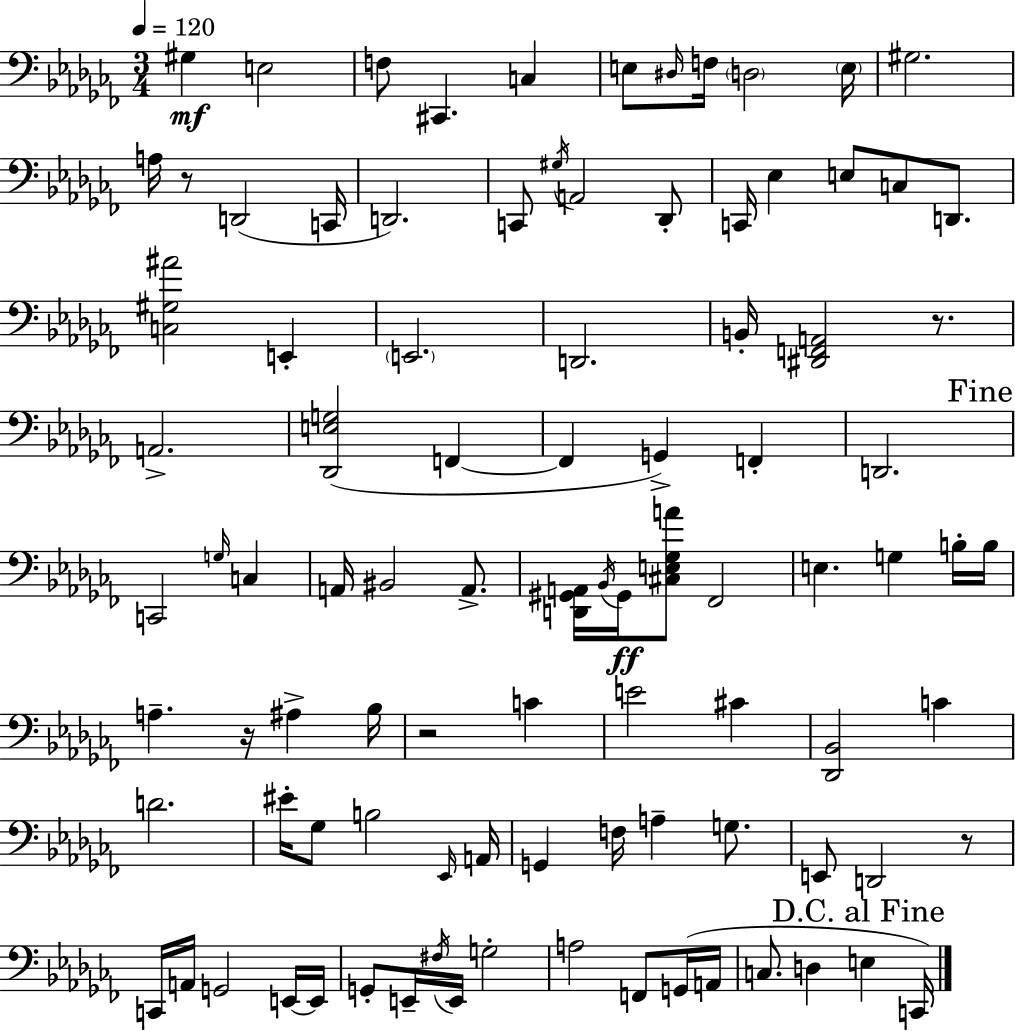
G#3/q E3/h F3/e C#2/q. C3/q E3/e {D#3/s} F3/s D3/h E3/s G#3/h. A3/s R/e D2/h C2/s D2/h. C2/e {G#3/s} A2/h Db2/e C2/s Eb3/q E3/e C3/e D2/e. [C3,G#3,A#4]/h E2/q E2/h. D2/h. B2/s [D#2,F2,A2]/h R/e. A2/h. [Db2,E3,G3]/h F2/q F2/q G2/q F2/q D2/h. C2/h {G3/s} C3/q A2/s B#2/h A2/e. [D2,G#2,A2]/s {Bb2/s} G#2/s [C#3,E3,Gb3,A4]/e Fb2/h E3/q. G3/q B3/s B3/s A3/q. R/s A#3/q Bb3/s R/h C4/q E4/h C#4/q [Db2,Bb2]/h C4/q D4/h. E#4/s Gb3/e B3/h {Eb2/s} A2/s G2/q F3/s A3/q G3/e. E2/e D2/h R/e C2/s A2/s G2/h E2/s E2/s G2/e E2/s {F#3/s} E2/s G3/h A3/h F2/e G2/s A2/s C3/e. D3/q E3/q C2/s